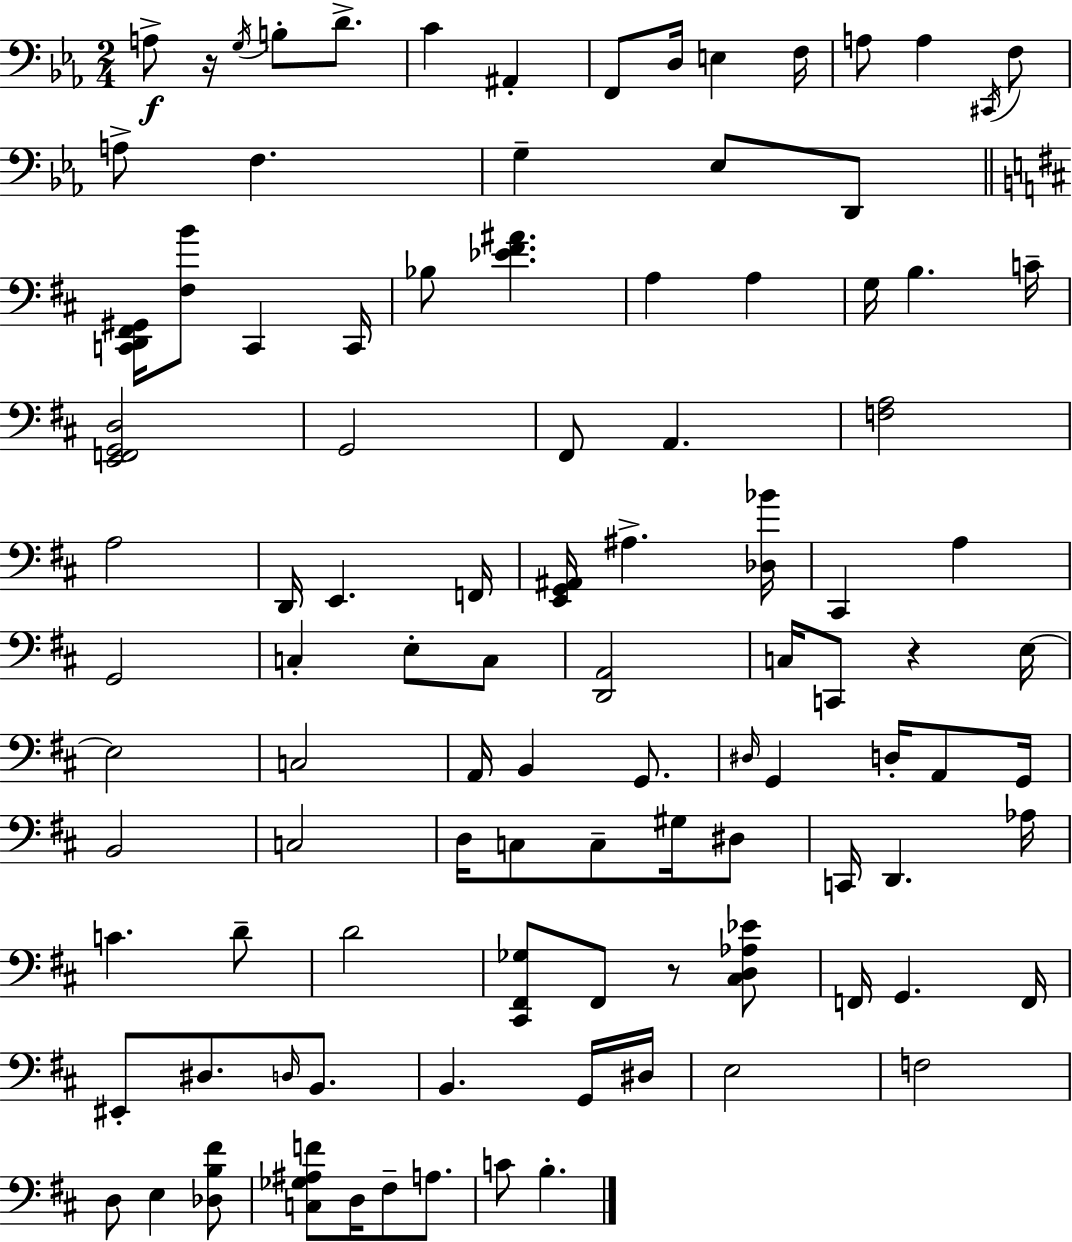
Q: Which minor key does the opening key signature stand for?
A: C minor